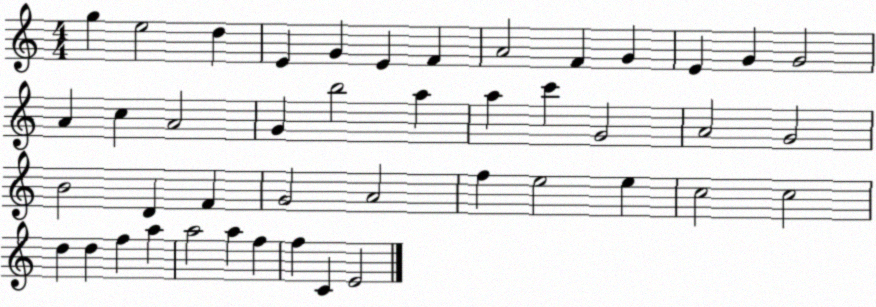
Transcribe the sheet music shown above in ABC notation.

X:1
T:
M:4/4
L:1/8
K:C
g2 e4 d2 | E2 G2 E2 F2 | A4 F2 G2 | E2 G2 G4 |
A2 c2 A4 | G2 b4 a2 | a2 c'2 G4 | A4 G4 |
B4 D2 F2 | G4 A4 | f2 e4 e2 | c4 c4 |
d2 d2 f2 a2 | a4 a2 f2 | f2 C2 E4 |]